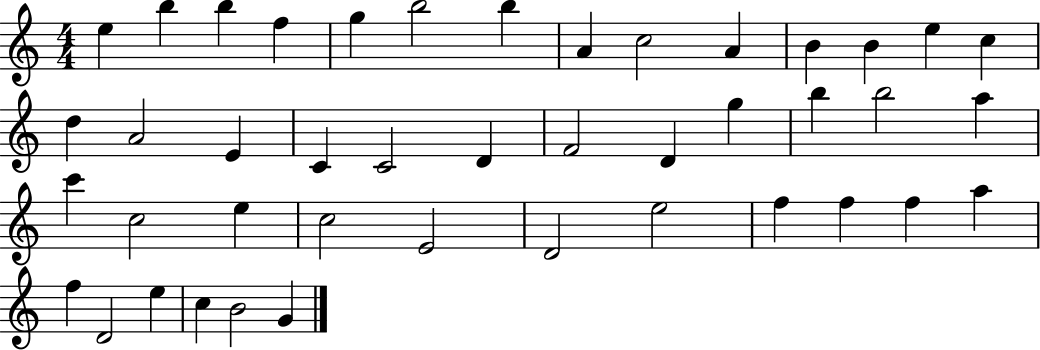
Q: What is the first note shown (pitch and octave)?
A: E5